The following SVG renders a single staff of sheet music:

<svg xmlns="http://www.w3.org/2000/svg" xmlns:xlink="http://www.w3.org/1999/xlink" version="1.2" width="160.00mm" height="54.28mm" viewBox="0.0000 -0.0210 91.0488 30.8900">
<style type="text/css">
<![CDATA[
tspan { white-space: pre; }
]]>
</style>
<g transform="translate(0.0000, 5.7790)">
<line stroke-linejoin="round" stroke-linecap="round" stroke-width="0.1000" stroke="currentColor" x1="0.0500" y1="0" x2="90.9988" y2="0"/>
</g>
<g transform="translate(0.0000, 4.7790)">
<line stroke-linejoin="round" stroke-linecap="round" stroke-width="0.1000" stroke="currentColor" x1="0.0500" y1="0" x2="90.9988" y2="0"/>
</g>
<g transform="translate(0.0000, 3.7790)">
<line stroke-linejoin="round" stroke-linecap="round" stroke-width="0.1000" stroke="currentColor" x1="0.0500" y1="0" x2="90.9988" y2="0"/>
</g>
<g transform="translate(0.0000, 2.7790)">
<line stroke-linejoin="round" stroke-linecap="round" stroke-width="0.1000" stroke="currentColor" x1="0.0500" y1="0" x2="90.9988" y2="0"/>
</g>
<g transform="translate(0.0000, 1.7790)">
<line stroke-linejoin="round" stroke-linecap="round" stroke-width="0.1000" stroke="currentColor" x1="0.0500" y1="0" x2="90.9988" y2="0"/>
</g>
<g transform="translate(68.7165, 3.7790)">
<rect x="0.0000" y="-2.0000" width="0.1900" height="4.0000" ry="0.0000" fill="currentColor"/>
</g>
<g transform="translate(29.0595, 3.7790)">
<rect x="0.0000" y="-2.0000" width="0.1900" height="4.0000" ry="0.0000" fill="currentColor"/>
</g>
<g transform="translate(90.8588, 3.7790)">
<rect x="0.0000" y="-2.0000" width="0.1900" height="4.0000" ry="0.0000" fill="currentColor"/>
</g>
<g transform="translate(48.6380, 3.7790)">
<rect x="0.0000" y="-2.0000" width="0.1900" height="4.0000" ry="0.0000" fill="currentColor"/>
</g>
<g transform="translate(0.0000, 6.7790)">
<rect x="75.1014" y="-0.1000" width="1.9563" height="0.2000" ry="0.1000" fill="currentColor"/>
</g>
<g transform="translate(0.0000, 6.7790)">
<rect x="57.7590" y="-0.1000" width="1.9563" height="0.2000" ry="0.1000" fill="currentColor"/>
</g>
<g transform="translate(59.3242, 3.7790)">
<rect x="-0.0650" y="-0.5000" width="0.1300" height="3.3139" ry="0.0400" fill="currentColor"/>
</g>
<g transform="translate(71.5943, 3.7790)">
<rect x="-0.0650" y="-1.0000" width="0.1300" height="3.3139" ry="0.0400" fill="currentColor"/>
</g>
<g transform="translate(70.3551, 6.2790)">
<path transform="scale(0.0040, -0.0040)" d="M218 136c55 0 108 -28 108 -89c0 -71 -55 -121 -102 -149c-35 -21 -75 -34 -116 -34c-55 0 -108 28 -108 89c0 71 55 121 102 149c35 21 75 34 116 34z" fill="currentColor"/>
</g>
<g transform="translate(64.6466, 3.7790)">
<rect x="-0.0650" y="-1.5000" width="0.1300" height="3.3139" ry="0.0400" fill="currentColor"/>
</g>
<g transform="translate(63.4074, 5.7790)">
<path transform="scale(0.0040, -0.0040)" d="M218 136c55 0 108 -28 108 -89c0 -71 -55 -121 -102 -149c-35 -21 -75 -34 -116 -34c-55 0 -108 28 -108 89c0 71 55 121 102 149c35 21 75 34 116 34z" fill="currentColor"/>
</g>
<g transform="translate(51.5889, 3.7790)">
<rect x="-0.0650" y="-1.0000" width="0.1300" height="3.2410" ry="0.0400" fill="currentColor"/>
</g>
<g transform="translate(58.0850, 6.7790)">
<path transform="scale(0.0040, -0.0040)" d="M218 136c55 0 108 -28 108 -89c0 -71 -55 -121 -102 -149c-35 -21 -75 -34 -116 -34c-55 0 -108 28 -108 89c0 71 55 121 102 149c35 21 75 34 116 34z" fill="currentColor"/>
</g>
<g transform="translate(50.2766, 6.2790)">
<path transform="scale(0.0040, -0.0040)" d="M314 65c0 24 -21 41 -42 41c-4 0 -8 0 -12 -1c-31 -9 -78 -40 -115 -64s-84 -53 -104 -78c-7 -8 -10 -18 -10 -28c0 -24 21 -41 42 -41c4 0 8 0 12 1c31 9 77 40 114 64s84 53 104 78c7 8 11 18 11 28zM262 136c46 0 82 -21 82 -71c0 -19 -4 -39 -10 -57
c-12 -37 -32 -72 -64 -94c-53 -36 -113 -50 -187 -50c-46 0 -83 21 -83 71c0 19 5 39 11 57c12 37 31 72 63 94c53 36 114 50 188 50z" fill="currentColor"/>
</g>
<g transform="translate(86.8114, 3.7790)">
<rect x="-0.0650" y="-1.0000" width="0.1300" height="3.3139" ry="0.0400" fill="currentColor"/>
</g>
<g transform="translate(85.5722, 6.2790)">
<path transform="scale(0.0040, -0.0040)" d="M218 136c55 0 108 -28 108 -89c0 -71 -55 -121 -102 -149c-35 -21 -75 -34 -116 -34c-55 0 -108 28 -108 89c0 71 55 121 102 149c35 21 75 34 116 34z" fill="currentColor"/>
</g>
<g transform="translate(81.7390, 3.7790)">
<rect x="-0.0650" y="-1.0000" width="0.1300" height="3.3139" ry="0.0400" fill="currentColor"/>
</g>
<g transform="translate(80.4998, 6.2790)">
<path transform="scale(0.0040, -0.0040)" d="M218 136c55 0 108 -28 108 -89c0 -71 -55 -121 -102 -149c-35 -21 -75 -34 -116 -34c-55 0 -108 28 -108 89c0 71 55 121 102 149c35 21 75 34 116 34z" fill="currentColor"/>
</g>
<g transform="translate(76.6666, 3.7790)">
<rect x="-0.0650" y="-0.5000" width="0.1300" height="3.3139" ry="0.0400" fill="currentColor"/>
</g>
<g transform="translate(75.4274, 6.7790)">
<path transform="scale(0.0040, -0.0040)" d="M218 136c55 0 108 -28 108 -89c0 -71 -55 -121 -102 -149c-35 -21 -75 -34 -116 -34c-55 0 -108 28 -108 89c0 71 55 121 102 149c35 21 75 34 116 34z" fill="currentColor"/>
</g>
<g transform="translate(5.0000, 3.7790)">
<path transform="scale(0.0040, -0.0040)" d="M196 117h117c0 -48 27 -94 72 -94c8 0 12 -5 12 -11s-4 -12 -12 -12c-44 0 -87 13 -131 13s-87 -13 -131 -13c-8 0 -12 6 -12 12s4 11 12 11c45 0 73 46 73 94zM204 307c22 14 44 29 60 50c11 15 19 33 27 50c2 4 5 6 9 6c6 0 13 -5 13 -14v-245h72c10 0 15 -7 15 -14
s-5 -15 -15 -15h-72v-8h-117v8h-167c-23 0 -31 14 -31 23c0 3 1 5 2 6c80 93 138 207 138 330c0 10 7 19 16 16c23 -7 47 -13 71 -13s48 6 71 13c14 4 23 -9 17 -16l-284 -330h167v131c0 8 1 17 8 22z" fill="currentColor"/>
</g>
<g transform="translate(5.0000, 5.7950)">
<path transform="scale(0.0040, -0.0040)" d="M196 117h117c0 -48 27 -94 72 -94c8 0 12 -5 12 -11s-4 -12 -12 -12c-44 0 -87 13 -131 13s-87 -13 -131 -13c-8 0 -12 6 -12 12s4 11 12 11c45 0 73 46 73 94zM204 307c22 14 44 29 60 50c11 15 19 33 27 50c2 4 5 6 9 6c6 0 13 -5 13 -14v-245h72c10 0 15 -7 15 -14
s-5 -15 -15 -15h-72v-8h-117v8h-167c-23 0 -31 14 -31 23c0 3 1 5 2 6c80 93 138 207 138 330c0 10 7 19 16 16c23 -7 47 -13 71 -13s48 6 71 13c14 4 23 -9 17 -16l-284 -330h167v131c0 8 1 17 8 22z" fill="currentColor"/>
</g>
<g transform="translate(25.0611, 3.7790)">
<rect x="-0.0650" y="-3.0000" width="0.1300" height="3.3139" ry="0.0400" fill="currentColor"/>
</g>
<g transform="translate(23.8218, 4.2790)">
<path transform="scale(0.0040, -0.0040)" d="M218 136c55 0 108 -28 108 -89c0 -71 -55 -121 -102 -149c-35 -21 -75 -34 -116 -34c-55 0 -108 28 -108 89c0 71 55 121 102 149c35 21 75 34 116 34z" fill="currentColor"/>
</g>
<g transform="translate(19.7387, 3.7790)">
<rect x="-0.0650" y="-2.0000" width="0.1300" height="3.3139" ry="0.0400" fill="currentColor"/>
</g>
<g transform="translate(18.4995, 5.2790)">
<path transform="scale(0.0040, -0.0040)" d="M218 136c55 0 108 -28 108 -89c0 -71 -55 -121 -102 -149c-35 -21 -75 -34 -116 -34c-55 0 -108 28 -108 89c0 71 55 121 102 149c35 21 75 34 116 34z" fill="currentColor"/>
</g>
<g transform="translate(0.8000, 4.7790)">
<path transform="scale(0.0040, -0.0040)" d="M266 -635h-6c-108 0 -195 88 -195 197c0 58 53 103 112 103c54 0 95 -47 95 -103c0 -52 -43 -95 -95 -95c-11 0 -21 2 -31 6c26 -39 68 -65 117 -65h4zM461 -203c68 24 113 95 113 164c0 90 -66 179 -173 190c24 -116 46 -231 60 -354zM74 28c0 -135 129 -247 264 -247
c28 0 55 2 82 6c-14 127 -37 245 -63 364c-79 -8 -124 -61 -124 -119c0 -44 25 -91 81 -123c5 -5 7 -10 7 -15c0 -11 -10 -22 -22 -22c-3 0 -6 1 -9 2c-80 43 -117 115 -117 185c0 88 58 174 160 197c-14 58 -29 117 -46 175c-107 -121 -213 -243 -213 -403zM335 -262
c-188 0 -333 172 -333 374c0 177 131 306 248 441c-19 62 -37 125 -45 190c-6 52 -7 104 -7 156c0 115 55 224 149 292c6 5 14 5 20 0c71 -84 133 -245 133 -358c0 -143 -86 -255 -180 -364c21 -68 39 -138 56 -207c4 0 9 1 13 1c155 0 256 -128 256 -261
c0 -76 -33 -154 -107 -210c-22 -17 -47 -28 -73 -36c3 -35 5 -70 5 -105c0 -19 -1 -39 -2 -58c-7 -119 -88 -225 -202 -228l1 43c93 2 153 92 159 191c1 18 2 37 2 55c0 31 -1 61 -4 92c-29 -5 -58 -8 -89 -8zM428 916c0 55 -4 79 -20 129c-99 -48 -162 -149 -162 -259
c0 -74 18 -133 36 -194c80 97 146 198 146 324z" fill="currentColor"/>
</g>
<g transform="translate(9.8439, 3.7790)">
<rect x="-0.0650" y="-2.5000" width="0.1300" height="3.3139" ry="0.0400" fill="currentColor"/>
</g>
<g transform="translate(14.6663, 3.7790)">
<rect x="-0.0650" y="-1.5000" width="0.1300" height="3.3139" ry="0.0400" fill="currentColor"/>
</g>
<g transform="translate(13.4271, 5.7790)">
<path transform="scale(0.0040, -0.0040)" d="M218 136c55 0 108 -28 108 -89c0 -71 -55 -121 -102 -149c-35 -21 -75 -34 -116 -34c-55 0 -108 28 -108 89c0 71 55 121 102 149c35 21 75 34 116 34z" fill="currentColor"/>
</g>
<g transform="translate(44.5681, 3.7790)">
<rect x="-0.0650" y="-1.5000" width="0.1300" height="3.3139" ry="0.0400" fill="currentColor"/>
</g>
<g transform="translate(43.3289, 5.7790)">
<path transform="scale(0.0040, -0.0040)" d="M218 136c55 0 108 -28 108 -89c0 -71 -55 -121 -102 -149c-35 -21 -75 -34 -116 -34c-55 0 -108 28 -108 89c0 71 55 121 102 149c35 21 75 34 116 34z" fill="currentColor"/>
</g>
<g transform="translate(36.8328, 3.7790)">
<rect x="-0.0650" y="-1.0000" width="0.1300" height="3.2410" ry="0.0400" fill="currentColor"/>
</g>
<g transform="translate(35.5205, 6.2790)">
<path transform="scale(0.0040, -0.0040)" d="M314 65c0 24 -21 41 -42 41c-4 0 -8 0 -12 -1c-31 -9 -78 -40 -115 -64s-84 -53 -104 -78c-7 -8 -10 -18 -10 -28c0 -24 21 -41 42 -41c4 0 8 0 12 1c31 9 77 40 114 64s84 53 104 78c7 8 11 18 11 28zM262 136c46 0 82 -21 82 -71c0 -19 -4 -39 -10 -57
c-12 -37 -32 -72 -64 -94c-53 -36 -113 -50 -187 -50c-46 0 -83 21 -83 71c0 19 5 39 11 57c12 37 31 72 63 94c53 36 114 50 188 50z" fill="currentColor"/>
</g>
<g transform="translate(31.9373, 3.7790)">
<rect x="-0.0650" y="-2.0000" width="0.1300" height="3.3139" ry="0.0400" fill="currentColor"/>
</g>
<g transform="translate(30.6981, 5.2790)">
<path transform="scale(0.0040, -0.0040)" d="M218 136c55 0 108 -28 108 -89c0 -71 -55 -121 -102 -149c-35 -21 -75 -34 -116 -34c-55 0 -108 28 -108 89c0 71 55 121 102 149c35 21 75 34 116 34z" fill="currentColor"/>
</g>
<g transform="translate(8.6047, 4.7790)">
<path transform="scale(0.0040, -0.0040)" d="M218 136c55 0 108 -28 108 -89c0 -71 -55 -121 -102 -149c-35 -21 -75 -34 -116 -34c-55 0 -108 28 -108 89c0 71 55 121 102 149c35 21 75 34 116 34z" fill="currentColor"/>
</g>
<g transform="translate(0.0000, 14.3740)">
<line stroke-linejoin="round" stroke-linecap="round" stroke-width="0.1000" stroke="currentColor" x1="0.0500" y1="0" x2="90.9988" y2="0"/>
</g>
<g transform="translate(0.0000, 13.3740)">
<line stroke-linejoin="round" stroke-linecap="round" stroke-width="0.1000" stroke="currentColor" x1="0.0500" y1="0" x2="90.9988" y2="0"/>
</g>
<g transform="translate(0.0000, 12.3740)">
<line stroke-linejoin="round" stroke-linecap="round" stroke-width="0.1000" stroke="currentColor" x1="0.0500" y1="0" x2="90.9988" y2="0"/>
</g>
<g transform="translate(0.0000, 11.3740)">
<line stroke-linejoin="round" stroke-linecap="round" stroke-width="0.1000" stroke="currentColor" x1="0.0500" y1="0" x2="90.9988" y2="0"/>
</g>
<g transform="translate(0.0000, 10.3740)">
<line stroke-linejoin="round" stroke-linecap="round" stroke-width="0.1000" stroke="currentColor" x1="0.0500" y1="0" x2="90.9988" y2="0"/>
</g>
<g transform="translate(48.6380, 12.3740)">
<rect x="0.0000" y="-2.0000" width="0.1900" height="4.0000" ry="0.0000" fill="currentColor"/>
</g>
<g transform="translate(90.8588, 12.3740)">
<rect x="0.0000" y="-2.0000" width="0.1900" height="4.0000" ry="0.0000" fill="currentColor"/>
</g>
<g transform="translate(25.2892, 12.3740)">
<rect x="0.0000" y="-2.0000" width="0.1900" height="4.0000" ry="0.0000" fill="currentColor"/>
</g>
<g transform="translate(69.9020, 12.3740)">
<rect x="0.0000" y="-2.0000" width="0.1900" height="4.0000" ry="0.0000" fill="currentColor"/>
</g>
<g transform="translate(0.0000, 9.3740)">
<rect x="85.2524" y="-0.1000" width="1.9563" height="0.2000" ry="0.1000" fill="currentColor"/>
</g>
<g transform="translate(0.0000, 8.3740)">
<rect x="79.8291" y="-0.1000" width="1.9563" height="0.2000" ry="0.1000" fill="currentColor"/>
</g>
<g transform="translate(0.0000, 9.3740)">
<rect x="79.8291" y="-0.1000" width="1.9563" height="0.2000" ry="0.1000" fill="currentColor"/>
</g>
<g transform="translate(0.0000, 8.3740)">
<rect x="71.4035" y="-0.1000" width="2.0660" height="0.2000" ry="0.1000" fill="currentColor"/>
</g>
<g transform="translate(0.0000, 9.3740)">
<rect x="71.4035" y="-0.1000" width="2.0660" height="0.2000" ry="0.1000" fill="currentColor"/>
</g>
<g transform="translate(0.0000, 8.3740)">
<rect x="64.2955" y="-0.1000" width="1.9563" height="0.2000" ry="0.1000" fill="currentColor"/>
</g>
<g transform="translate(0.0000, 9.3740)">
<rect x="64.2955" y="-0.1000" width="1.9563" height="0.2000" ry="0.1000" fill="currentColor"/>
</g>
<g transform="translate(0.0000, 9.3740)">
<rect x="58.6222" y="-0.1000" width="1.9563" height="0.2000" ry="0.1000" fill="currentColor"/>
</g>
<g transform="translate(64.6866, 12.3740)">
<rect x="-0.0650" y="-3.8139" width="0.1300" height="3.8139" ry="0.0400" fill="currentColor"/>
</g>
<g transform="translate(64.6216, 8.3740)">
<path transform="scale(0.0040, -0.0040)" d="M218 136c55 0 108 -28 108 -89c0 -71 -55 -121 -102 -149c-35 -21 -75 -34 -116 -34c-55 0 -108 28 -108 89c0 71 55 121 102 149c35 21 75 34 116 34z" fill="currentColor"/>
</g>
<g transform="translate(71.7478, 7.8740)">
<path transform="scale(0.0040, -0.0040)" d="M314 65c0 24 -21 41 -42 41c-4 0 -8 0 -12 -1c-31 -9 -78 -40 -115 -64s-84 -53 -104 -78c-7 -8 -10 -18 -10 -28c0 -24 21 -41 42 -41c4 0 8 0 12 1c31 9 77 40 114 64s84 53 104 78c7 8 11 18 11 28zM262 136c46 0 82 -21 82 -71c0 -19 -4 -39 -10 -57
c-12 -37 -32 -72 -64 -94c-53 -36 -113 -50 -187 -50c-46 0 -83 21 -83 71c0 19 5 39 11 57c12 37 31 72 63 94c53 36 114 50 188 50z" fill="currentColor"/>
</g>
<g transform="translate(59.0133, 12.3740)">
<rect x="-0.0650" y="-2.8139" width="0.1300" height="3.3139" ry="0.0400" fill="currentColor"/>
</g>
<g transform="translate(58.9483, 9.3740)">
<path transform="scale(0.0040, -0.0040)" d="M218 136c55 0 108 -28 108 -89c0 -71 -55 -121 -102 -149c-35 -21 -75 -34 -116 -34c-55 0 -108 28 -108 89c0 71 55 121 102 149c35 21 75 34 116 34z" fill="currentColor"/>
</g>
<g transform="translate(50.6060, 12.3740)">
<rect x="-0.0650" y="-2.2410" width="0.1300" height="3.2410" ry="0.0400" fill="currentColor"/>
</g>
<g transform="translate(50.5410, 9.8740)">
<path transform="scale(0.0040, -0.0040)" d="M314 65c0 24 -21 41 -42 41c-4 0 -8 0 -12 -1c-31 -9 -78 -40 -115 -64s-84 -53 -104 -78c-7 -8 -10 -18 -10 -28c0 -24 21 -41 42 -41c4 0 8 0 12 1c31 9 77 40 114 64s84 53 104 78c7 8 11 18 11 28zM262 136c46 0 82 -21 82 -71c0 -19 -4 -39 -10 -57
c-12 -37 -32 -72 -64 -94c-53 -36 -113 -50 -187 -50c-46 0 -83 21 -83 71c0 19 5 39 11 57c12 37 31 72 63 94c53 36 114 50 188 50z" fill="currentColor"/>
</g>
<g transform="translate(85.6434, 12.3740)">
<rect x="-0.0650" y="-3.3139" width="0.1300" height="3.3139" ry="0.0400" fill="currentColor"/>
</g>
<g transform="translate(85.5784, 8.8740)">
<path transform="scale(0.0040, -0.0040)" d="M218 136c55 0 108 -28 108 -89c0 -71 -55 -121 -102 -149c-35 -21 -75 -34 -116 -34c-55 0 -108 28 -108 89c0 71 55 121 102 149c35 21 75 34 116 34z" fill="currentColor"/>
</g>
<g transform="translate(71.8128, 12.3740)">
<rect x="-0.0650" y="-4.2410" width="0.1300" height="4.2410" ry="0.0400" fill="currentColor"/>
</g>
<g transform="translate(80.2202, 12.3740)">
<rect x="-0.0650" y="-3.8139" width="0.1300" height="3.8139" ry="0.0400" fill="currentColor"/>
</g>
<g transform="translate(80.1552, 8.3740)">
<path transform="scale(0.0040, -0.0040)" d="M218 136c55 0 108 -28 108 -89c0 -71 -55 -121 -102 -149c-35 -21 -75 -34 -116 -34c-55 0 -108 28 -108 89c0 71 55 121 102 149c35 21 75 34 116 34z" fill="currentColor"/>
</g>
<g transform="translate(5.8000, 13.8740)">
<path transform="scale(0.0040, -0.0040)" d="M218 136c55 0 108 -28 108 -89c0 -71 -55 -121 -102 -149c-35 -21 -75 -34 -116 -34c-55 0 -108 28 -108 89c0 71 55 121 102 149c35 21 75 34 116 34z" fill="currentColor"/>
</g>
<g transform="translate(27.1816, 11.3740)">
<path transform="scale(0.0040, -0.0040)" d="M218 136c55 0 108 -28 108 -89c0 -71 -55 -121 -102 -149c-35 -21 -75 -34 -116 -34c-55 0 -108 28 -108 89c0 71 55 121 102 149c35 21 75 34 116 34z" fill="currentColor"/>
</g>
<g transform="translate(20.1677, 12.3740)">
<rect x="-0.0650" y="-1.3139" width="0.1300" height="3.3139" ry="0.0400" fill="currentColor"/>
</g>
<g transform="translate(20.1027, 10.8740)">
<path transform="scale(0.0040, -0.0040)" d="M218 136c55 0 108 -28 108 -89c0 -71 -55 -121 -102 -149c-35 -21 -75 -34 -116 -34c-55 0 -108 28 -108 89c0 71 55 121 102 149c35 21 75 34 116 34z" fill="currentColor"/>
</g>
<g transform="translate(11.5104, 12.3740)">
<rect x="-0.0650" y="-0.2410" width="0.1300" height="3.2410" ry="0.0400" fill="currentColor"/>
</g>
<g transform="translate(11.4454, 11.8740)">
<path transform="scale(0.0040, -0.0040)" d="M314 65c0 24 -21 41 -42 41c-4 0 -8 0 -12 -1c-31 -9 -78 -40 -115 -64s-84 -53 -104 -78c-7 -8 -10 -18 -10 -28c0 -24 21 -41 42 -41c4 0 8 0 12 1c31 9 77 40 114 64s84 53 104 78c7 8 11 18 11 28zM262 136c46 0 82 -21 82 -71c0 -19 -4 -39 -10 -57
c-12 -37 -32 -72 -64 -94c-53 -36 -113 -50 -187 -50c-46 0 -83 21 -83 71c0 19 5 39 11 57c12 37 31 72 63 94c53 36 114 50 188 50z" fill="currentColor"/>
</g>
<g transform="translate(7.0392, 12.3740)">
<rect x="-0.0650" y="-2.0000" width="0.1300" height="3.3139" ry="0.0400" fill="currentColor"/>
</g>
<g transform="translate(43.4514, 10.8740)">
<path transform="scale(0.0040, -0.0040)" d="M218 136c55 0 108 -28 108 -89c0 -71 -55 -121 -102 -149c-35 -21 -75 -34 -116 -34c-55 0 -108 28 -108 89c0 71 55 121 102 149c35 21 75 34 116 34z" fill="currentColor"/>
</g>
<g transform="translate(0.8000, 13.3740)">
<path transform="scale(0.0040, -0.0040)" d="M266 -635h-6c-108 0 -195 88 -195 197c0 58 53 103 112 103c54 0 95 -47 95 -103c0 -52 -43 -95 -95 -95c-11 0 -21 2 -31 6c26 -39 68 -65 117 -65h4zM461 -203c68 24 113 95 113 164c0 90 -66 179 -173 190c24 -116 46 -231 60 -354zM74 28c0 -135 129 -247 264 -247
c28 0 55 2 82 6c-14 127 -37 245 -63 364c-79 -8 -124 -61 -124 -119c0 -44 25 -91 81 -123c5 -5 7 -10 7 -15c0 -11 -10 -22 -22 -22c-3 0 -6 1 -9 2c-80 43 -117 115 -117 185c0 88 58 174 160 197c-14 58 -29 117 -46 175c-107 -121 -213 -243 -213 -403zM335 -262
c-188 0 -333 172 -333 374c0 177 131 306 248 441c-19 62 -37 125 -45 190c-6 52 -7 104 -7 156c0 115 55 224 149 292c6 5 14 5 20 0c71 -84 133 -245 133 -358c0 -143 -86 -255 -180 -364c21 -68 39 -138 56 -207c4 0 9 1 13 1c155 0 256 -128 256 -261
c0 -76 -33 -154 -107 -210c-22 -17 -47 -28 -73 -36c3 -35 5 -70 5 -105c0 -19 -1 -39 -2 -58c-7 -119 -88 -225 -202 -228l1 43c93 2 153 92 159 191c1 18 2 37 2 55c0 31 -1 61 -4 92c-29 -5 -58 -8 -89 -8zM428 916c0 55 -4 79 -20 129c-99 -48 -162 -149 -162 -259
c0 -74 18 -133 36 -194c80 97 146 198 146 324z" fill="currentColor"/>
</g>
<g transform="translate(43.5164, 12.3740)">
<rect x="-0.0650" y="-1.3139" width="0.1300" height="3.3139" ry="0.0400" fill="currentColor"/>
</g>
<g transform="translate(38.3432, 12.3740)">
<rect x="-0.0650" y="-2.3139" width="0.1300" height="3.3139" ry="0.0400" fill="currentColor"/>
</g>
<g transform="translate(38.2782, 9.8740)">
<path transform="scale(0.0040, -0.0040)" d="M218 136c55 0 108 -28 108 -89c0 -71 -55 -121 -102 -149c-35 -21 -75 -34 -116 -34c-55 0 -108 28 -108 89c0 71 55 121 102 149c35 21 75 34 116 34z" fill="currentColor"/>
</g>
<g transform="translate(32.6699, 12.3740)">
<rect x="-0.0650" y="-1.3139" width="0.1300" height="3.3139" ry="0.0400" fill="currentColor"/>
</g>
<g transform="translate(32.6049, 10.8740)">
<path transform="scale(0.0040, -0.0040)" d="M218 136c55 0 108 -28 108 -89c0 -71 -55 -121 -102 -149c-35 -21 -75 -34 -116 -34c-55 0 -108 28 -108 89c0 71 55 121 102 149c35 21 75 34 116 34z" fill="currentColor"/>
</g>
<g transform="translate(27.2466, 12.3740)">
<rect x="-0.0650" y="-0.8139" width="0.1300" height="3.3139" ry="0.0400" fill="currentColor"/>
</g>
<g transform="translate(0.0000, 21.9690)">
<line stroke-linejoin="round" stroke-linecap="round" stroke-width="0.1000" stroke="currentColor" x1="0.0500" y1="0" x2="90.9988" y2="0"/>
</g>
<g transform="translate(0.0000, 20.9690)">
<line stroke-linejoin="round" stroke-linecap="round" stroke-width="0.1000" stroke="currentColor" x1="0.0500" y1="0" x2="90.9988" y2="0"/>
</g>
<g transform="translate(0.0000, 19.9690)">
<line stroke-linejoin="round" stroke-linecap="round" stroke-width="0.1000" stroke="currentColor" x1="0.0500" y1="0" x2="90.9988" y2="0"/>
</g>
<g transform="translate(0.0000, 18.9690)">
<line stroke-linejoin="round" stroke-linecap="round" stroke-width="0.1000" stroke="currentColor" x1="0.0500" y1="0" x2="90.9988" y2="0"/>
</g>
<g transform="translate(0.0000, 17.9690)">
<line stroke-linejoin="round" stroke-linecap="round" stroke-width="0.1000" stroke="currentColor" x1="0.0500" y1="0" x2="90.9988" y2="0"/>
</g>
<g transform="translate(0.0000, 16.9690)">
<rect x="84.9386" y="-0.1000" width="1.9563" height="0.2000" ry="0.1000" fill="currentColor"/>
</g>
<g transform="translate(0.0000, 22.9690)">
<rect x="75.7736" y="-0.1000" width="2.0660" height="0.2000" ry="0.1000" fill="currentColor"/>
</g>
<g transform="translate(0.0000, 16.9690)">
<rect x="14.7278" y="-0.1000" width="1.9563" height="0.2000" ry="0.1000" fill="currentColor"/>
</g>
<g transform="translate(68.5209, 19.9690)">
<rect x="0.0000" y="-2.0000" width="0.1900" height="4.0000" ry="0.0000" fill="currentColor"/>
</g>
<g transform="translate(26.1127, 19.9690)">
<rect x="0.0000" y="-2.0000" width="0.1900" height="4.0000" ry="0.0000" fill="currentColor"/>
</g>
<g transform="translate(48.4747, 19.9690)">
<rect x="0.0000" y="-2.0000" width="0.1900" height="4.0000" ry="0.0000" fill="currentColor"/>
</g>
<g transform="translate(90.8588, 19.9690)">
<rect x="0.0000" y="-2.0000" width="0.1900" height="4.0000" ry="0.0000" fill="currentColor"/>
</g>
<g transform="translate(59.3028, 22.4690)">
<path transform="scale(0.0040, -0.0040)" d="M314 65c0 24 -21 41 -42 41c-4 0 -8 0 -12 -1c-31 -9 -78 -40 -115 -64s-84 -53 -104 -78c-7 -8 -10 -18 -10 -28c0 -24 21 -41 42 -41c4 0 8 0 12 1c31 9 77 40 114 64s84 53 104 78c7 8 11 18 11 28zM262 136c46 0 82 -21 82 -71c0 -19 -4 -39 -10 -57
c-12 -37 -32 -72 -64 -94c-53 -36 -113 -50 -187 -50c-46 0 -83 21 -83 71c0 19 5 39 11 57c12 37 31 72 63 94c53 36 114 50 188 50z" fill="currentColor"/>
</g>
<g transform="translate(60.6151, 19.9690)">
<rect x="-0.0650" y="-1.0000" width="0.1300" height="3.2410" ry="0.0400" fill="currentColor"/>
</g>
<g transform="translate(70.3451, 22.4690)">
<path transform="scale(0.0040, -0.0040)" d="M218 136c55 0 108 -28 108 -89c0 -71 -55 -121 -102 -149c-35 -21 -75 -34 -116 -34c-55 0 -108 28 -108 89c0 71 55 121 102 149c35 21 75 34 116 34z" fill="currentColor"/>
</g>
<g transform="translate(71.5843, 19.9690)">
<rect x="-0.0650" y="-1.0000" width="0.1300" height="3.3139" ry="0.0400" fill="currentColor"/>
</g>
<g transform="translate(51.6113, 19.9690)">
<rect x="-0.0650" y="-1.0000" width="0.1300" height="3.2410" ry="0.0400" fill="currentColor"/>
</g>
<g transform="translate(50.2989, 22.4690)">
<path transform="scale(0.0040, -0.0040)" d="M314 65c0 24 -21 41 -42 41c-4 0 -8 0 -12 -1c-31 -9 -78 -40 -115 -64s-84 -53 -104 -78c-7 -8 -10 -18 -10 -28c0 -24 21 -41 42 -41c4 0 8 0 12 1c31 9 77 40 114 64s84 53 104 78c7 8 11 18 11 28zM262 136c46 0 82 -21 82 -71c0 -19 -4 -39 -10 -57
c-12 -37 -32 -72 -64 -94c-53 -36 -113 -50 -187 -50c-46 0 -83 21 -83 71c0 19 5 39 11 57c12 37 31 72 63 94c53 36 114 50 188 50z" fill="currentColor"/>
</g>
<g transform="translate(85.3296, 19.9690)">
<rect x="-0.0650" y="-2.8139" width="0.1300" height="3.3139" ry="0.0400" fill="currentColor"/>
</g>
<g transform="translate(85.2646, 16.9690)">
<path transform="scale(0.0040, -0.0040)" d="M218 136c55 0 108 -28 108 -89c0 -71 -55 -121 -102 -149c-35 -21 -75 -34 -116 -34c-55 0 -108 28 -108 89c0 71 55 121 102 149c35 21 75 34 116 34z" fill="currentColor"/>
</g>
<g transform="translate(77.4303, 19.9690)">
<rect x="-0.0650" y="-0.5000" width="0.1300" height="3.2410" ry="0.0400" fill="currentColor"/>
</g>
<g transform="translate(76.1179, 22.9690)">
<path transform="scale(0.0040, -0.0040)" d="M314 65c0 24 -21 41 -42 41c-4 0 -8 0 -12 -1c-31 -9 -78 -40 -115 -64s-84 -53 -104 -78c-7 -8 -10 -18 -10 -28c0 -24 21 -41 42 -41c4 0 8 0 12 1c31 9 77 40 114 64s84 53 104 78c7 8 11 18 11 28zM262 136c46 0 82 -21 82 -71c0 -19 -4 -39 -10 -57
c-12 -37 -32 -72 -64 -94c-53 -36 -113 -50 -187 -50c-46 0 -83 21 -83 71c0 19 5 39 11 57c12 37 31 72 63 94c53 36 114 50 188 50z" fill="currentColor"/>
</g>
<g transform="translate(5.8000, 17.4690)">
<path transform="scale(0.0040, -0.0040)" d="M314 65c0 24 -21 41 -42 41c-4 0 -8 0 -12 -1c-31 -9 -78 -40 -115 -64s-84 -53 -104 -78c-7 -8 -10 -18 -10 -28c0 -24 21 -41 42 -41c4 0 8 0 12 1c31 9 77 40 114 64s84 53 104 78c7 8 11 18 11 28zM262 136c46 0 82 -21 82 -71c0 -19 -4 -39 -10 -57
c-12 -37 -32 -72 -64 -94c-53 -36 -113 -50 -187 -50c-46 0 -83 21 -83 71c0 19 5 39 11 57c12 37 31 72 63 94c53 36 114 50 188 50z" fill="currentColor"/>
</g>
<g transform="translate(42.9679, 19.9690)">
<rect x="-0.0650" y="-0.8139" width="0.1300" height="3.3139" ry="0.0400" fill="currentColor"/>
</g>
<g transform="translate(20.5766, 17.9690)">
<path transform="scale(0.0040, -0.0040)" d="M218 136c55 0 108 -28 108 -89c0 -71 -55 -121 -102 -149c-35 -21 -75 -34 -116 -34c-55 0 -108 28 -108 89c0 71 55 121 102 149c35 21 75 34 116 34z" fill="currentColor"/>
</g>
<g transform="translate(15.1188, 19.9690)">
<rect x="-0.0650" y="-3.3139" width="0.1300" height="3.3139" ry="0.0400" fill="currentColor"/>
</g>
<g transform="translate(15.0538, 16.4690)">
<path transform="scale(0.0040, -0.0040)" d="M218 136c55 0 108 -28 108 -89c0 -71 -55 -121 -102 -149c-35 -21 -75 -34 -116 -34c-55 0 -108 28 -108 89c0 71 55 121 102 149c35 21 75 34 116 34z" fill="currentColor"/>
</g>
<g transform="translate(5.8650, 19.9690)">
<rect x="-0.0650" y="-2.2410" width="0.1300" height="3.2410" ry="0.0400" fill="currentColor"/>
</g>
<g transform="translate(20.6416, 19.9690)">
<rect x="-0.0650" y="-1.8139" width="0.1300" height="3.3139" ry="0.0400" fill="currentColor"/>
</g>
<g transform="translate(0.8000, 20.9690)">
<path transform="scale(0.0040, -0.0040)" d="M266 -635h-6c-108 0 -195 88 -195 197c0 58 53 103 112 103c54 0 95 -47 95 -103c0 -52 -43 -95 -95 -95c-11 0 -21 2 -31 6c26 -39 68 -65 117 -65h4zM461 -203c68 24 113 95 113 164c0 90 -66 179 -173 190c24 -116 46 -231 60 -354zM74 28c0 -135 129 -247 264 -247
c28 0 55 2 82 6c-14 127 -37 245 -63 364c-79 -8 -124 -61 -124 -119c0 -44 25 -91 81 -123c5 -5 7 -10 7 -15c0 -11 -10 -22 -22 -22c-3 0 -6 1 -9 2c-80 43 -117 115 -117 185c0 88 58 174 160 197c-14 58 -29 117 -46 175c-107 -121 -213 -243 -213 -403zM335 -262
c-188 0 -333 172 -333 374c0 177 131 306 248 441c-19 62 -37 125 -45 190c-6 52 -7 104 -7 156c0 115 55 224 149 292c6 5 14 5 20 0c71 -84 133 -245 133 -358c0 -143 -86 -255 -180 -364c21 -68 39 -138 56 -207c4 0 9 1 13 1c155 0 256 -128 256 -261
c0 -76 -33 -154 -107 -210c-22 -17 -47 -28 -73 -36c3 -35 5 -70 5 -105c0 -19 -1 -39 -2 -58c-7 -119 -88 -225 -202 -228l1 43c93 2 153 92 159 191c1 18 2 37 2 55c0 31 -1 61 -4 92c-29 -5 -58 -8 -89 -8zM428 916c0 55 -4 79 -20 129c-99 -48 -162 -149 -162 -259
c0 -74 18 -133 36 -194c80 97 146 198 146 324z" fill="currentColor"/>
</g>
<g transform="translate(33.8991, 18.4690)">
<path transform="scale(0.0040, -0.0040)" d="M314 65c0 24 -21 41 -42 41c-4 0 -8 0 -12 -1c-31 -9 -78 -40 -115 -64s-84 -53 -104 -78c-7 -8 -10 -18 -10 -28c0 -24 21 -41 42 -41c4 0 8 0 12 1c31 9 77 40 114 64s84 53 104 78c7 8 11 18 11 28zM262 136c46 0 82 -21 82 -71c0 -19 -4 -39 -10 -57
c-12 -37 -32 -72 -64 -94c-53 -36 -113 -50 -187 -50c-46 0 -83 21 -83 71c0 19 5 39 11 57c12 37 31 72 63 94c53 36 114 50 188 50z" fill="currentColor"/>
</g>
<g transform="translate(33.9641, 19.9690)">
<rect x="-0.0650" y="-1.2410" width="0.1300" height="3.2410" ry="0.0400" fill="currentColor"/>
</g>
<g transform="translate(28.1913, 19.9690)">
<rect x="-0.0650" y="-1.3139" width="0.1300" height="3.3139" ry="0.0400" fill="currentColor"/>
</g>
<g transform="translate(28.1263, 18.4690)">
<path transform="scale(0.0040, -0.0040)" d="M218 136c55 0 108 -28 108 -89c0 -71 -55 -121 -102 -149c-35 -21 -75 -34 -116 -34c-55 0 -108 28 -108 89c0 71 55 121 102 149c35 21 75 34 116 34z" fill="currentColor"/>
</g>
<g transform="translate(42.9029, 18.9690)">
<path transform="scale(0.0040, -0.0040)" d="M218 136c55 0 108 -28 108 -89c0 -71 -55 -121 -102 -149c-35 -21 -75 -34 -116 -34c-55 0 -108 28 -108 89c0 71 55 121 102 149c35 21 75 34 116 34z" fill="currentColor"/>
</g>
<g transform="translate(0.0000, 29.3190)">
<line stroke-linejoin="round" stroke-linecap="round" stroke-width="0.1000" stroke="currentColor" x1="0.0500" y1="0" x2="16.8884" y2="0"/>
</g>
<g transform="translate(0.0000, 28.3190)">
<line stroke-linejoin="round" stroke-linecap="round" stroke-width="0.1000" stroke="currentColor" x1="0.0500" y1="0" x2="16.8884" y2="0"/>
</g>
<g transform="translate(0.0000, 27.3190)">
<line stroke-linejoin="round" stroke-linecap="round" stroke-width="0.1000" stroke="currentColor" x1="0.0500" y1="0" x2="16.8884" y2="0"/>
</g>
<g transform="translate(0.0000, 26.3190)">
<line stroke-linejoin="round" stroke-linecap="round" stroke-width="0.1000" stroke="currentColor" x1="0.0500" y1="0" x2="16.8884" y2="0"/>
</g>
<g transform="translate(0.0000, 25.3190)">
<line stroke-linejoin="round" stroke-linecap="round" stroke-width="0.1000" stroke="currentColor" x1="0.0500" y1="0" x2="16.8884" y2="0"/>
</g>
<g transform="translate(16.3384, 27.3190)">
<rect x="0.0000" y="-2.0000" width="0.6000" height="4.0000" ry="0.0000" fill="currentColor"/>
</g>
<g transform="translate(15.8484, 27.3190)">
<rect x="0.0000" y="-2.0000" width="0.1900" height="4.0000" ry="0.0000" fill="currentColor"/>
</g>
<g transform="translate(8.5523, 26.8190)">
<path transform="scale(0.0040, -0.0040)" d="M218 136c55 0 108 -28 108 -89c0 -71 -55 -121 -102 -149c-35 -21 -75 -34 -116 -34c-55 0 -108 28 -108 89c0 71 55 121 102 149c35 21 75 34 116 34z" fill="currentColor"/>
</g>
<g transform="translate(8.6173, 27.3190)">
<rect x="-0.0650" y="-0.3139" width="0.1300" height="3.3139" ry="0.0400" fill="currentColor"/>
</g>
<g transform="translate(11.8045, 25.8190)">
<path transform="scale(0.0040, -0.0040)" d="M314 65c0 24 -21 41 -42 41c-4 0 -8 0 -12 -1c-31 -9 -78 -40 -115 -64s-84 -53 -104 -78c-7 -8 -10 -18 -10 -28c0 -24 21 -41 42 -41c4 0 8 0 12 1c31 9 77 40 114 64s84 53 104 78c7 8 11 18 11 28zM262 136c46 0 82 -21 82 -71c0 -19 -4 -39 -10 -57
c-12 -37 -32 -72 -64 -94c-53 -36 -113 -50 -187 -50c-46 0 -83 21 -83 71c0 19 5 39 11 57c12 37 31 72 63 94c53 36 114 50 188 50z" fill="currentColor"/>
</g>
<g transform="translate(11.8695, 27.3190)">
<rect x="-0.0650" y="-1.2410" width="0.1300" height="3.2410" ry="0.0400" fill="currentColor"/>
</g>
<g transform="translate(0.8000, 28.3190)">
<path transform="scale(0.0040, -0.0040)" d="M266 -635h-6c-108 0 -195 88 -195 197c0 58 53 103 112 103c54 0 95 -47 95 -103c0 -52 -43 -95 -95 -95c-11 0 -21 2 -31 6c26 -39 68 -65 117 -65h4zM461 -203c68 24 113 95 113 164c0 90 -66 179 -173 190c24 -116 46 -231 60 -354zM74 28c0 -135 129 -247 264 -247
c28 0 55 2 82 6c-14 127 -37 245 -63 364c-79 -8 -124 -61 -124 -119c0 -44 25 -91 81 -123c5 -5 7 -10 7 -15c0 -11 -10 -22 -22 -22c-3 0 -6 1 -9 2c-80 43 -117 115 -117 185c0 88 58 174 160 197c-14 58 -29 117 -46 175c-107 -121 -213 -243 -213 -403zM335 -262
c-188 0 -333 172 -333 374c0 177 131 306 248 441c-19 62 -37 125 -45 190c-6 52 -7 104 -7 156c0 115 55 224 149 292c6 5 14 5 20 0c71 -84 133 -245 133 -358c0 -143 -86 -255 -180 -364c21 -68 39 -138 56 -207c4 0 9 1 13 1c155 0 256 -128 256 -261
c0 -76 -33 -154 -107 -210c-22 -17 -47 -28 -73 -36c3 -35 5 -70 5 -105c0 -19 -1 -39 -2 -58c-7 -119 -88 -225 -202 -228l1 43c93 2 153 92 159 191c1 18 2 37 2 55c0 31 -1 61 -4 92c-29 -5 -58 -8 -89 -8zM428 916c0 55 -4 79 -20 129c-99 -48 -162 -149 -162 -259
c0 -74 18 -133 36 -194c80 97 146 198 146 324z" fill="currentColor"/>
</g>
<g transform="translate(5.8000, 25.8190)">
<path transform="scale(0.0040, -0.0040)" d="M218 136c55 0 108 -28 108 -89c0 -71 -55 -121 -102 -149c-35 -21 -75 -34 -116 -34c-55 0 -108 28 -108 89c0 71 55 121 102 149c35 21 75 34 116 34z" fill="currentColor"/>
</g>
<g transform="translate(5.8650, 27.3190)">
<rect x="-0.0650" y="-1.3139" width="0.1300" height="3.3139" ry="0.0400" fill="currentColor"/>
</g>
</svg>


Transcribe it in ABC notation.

X:1
T:
M:4/4
L:1/8
K:C
G2 E2 F2 A2 | F2 D4 E2 | D4 C2 E2 | D2 C2 D2 D2 |
F2 c4 e2 | d2 e2 g2 e2 | g4 a2 c'2 | d'4 c'2 b2 |
g4 b2 f2 | e2 e4 d2 | D4 D4 | D2 C4 a2 |
e2 c2 e4 |]